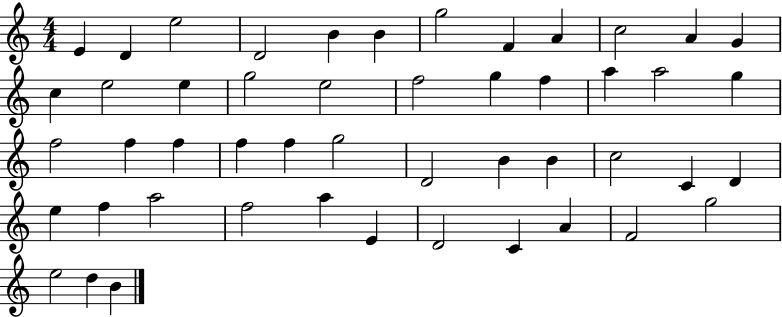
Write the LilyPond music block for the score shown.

{
  \clef treble
  \numericTimeSignature
  \time 4/4
  \key c \major
  e'4 d'4 e''2 | d'2 b'4 b'4 | g''2 f'4 a'4 | c''2 a'4 g'4 | \break c''4 e''2 e''4 | g''2 e''2 | f''2 g''4 f''4 | a''4 a''2 g''4 | \break f''2 f''4 f''4 | f''4 f''4 g''2 | d'2 b'4 b'4 | c''2 c'4 d'4 | \break e''4 f''4 a''2 | f''2 a''4 e'4 | d'2 c'4 a'4 | f'2 g''2 | \break e''2 d''4 b'4 | \bar "|."
}